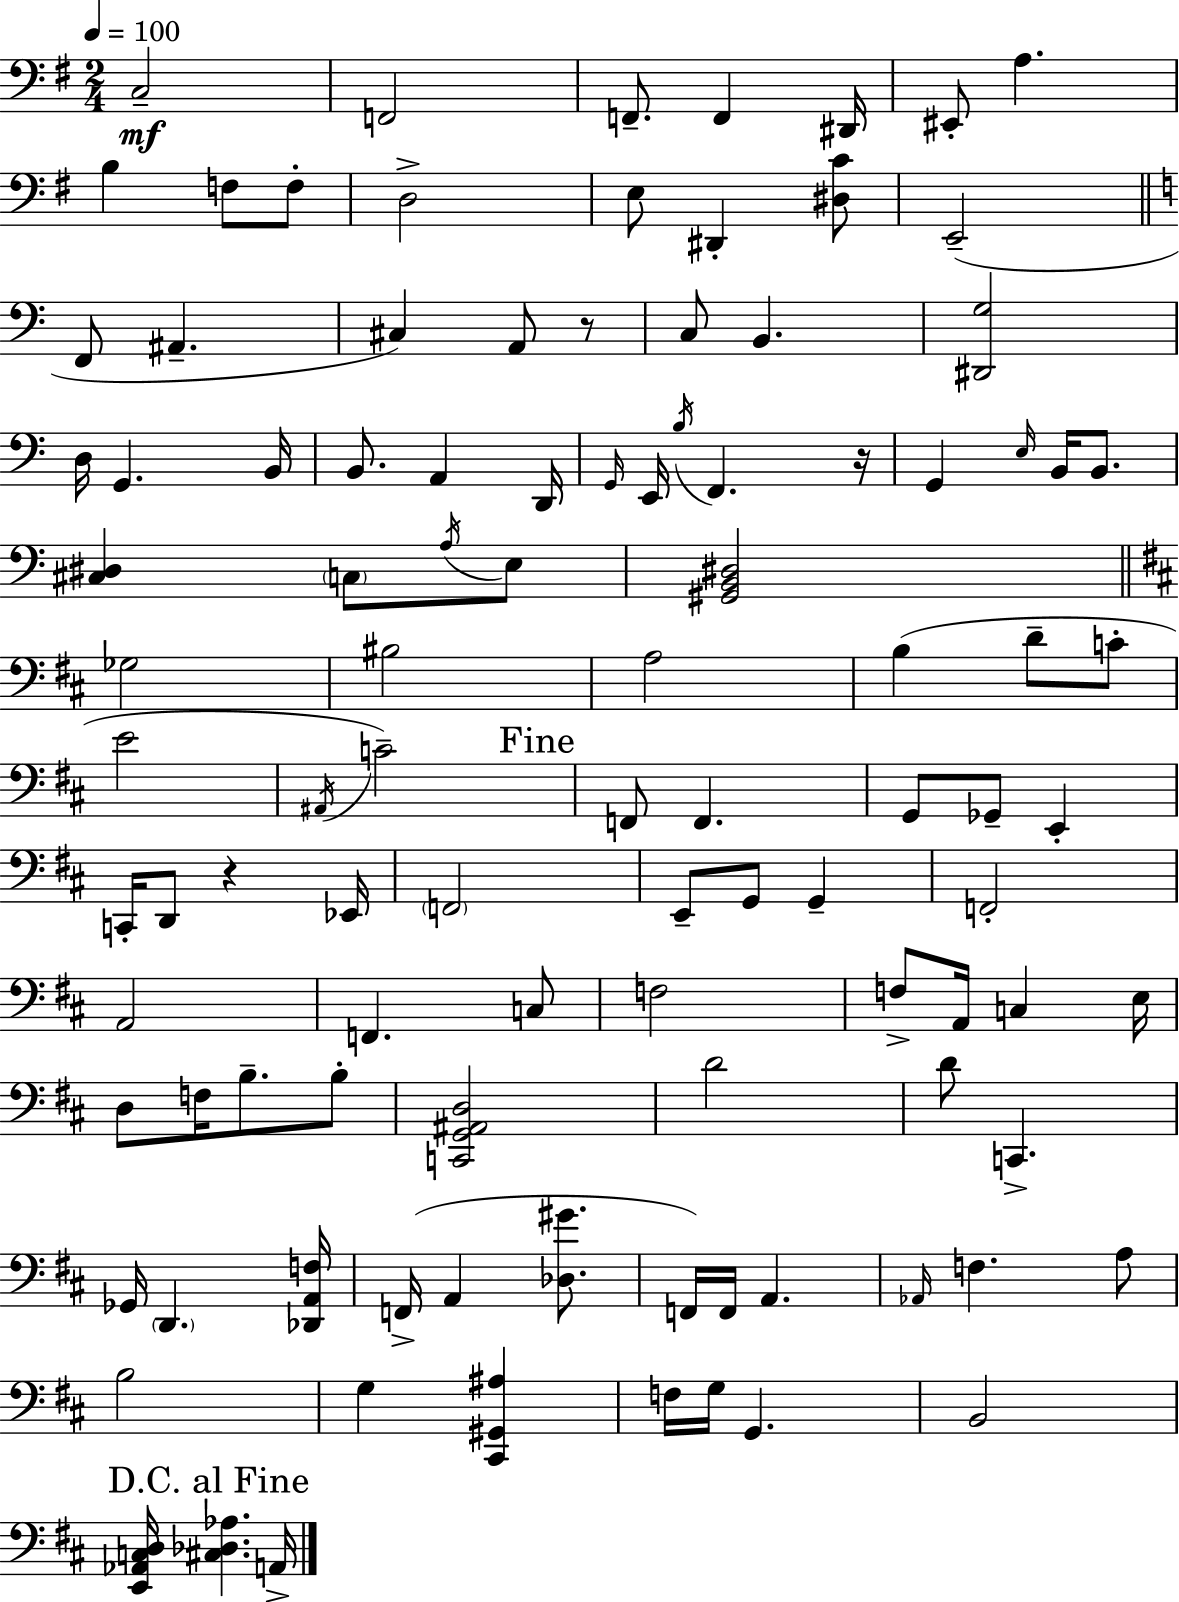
C3/h F2/h F2/e. F2/q D#2/s E#2/e A3/q. B3/q F3/e F3/e D3/h E3/e D#2/q [D#3,C4]/e E2/h F2/e A#2/q. C#3/q A2/e R/e C3/e B2/q. [D#2,G3]/h D3/s G2/q. B2/s B2/e. A2/q D2/s {G2/s} E2/s {B3/s} F2/q. R/s G2/q {E3/s} B2/s B2/e. [C#3,D#3]/q C3/e {A3/s} E3/e [G#2,B2,D#3]/h Gb3/h B#3/h A3/h B3/q D4/e C4/e E4/h {A#2/s} C4/h F2/e F2/q. G2/e Gb2/e E2/q C2/s D2/e R/q Eb2/s F2/h E2/e G2/e G2/q F2/h A2/h F2/q. C3/e F3/h F3/e A2/s C3/q E3/s D3/e F3/s B3/e. B3/e [C2,G2,A#2,D3]/h D4/h D4/e C2/q. Gb2/s D2/q. [Db2,A2,F3]/s F2/s A2/q [Db3,G#4]/e. F2/s F2/s A2/q. {Ab2/s} F3/q. A3/e B3/h G3/q [C#2,G#2,A#3]/q F3/s G3/s G2/q. B2/h [E2,Ab2,C3,D3]/s [C#3,Db3,Ab3]/q. A2/s